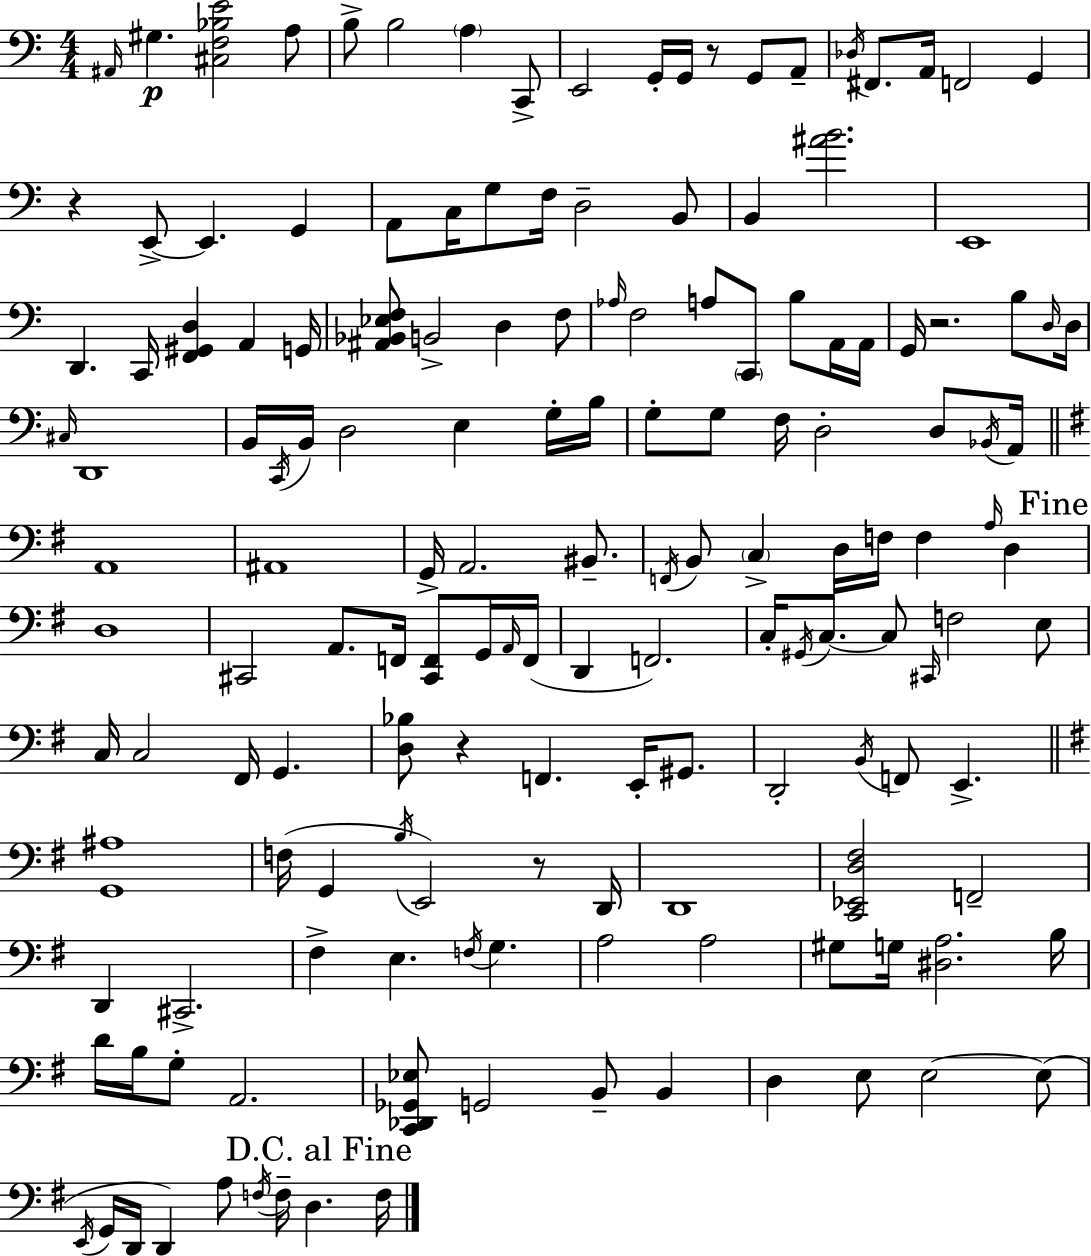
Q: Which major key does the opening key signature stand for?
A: C major